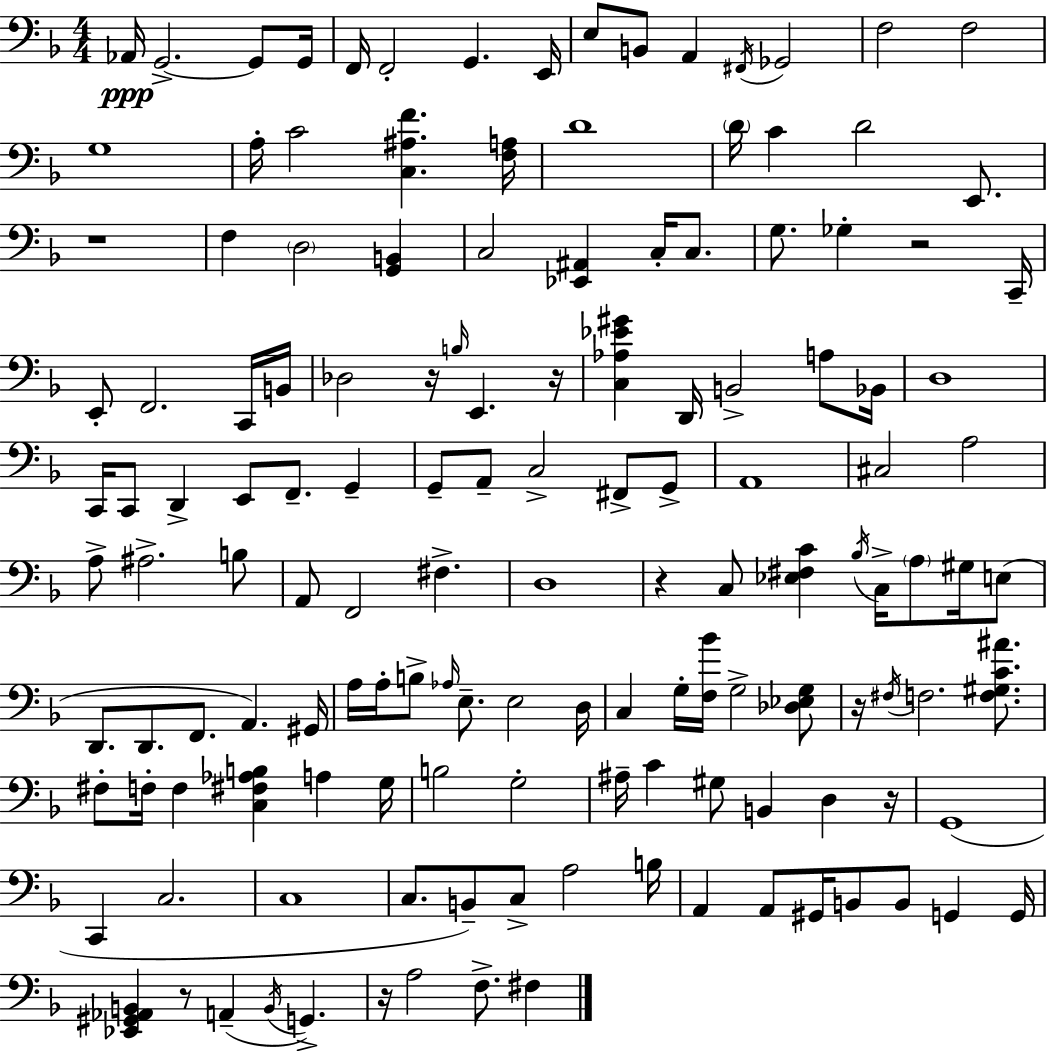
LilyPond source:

{
  \clef bass
  \numericTimeSignature
  \time 4/4
  \key d \minor
  aes,16\ppp g,2.->~ g,8 g,16 | f,16 f,2-. g,4. e,16 | e8 b,8 a,4 \acciaccatura { fis,16 } ges,2 | f2 f2 | \break g1 | a16-. c'2 <c ais f'>4. <f a>16 | d'1 | \parenthesize d'16 c'4 d'2 e,8. | \break r1 | f4 \parenthesize d2 <g, b,>4 | c2 <ees, ais,>4 c16-. c8. | g8. ges4-. r2 c,16-- | \break e,8-. f,2. c,16 b,16 | des2 r16 \grace { b16 } e,4. r16 | <c aes ees' gis'>4 d,16 b,2-> a8 bes,16 | d1 | \break c,16 c,8 d,4-> e,8 f,8.-- g,4-- | g,8-- a,8-- c2-> fis,8-> g,8-> | a,1 | cis2 a2 | \break a8-> ais2.-> b8 | a,8 f,2 fis4.-> | d1 | r4 c8 <ees fis c'>4 \acciaccatura { bes16 } c16-> \parenthesize a8 gis16 e8( | \break d,8. d,8. f,8. a,4.) gis,16 | a16 a16-. b8-> \grace { aes16 } e8.-- e2 d16 | c4 g16-. <f bes'>16 g2-> <des ees g>8 | r16 \acciaccatura { fis16 } f2. <f gis c' ais'>8. | \break fis8-. f16-. f4 <c fis aes b>4 a4 g16 | b2 g2-. | ais16-- c'4 gis8 b,4 d4 r16 | g,1( | \break c,4 c2. | c1 | c8. b,8--) c8-> a2 b16 | a,4 a,8 gis,16 b,8 b,8 g,4 g,16 | \break <ees, gis, aes, b,>4 r8 a,4--( \acciaccatura { b,16 } g,4.->) | r16 a2 f8.-> fis4 | \bar "|."
}